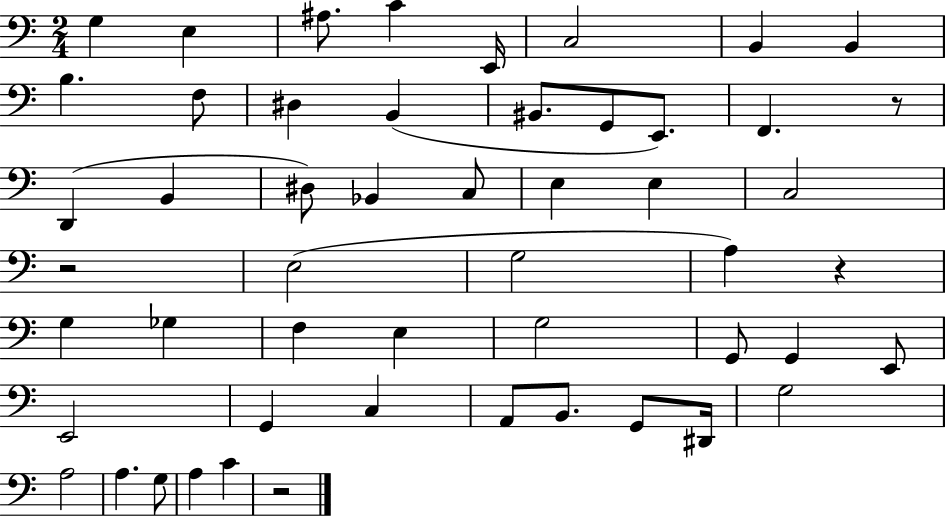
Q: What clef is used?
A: bass